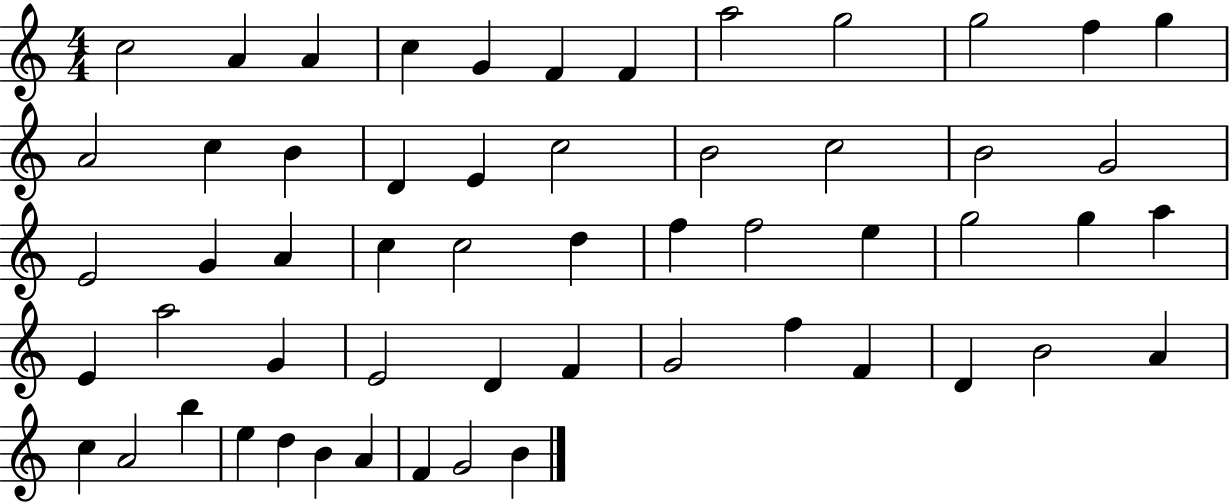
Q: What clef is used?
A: treble